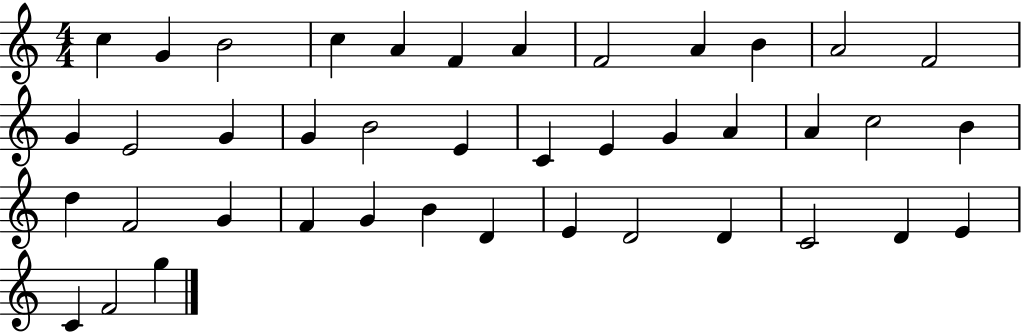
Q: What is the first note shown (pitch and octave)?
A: C5